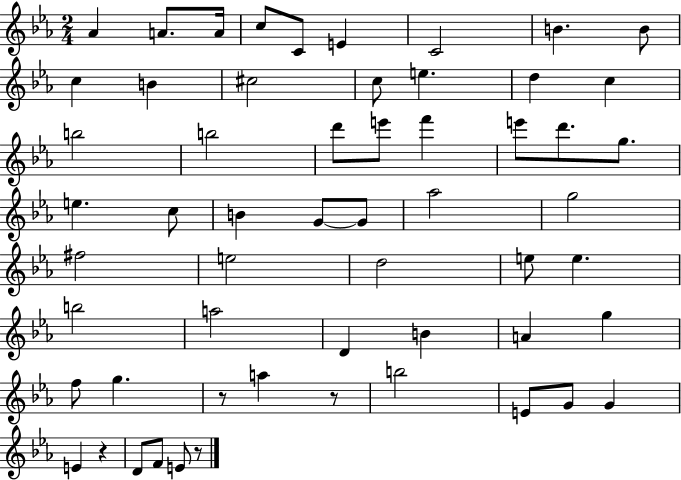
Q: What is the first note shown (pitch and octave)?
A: Ab4